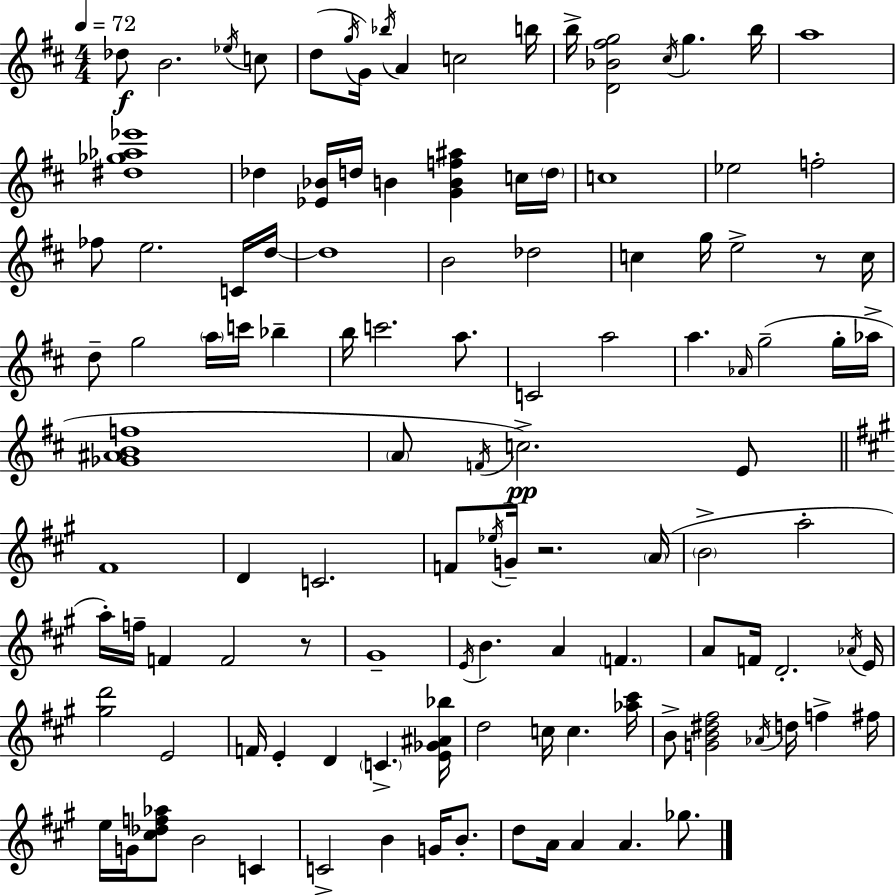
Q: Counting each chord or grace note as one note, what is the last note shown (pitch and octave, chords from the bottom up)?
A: Gb5